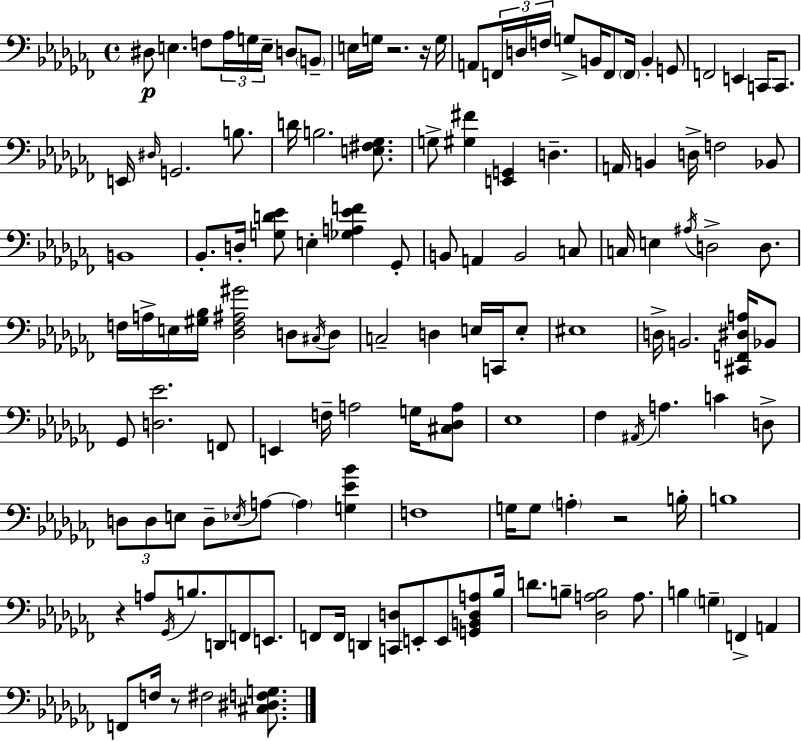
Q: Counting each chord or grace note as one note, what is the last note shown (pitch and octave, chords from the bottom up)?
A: [C#3,D#3,F3,G3]